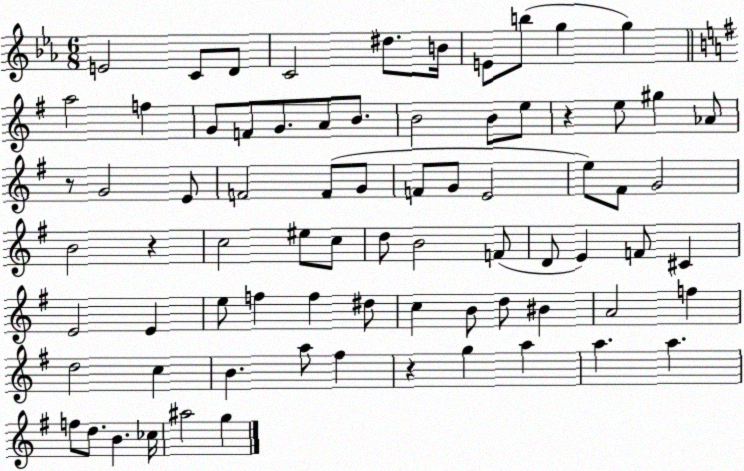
X:1
T:
M:6/8
L:1/8
K:Eb
=E4 C D | C4 ^d3/2 =B/2 | =E (=b g2 g2) ||
K:G
a4 =f2 | G =F G3/2 A B3/2 | B4 B e | z2 e ^g2 _A |
z G4 E | =F4 (=F G | =F G E4 | e) F G4 |
B4 z2 | c4 ^e c | d B4 (=F | D E2) =F ^C2 |
E4 E2 | e =f2 =f2 ^d | c2 B d ^B2 | A4 =f2 |
d4 c2 | B3 a f2 | z2 g2 a2 | a3 a3 |
=f d3/2 B3 _c/2 | ^a4 g2 |]